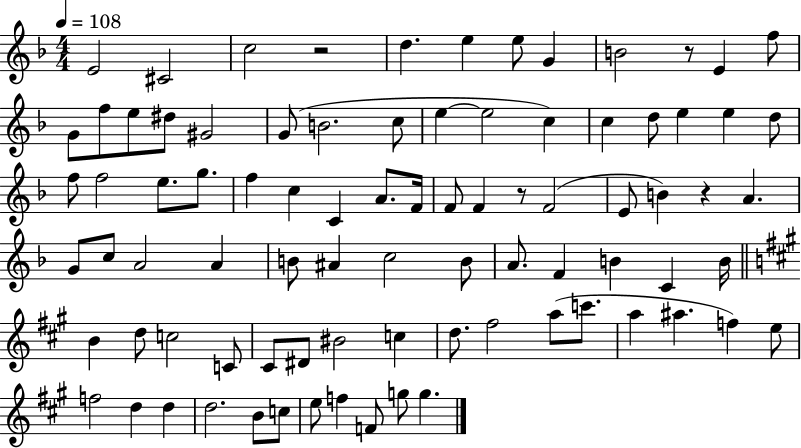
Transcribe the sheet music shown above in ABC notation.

X:1
T:
M:4/4
L:1/8
Q:1/4=108
K:F
E4 ^C4 | c4 z4 | d3 e2 e G2 | =B4 z E2 f |
G f e ^d ^G4 | (G =B6 c | e2- e4 c2) | c2 d e2 e2 d |
f f4 e3/2 g3/2 | f2 c2 C2 A3/2 F/2 | F F2 z (F4 | E =B2) z2 A3 |
G c A4 A2 | =B ^A2 c4 =B | A3/2 F2 =B2 C2 =B/2 ||
K:A
B2 d =c4 =C | C ^D ^B4 =c2 | d3/2 f4 (a =c'3/2 | a2 ^a3 =f2) e |
=f4 d2 d2 | d6 B =c | e =f2 =F =g =g3 |]